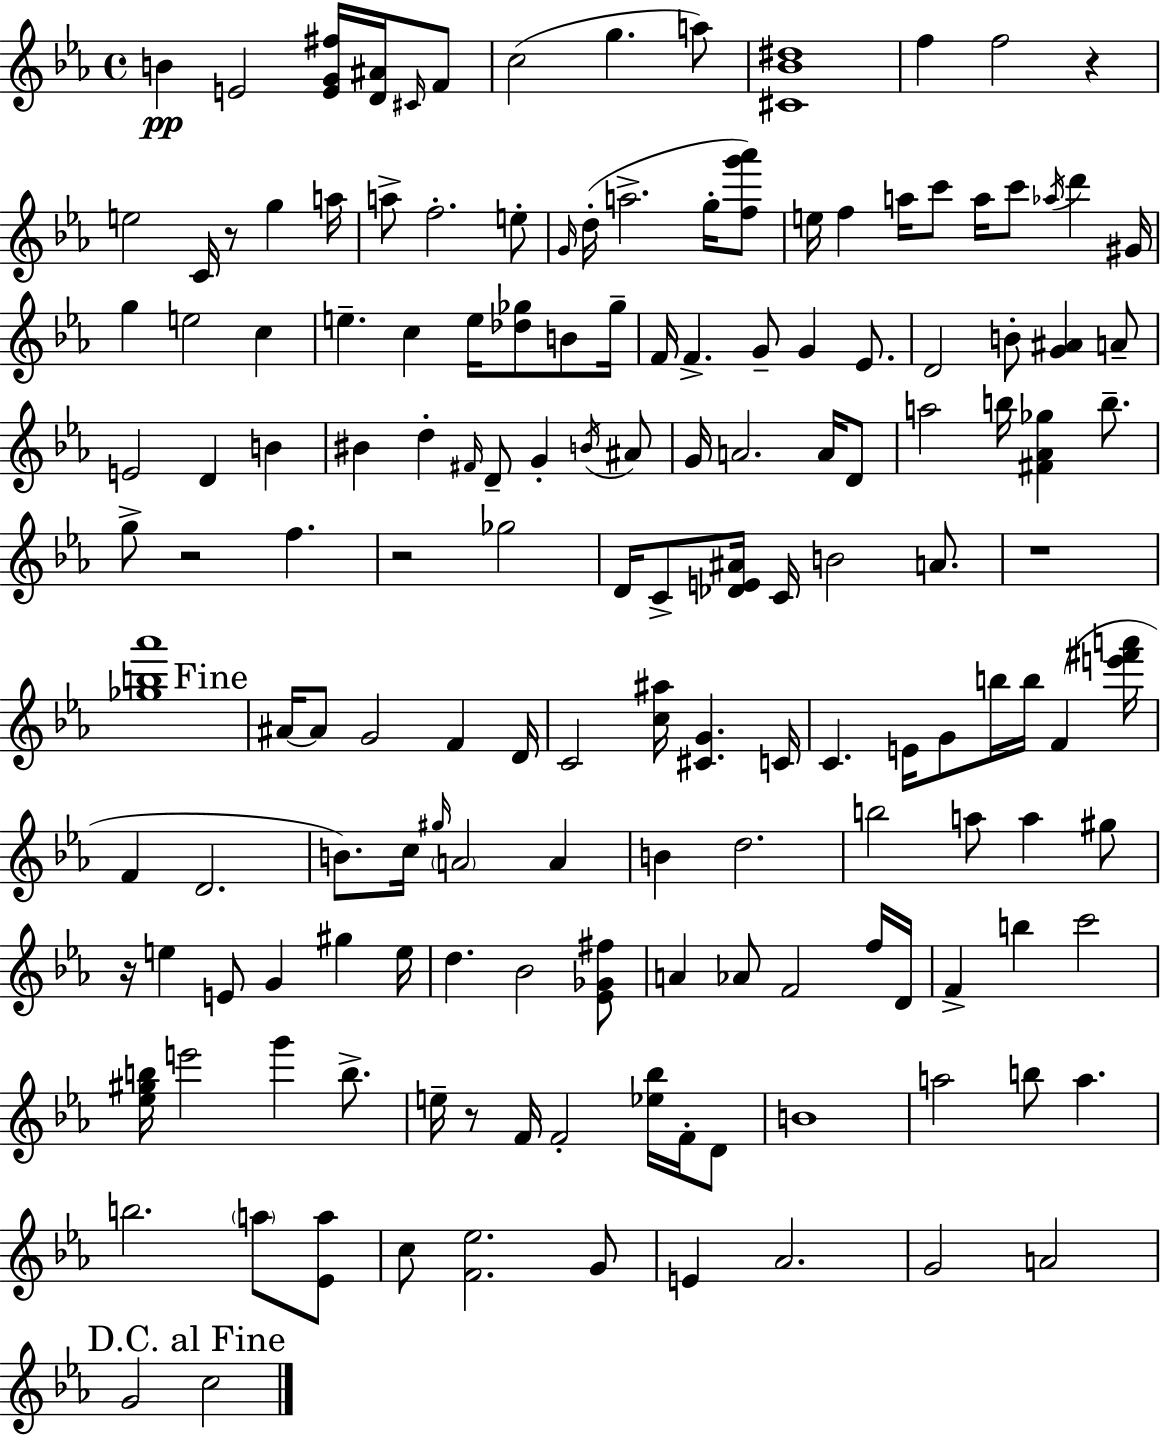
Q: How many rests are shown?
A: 7